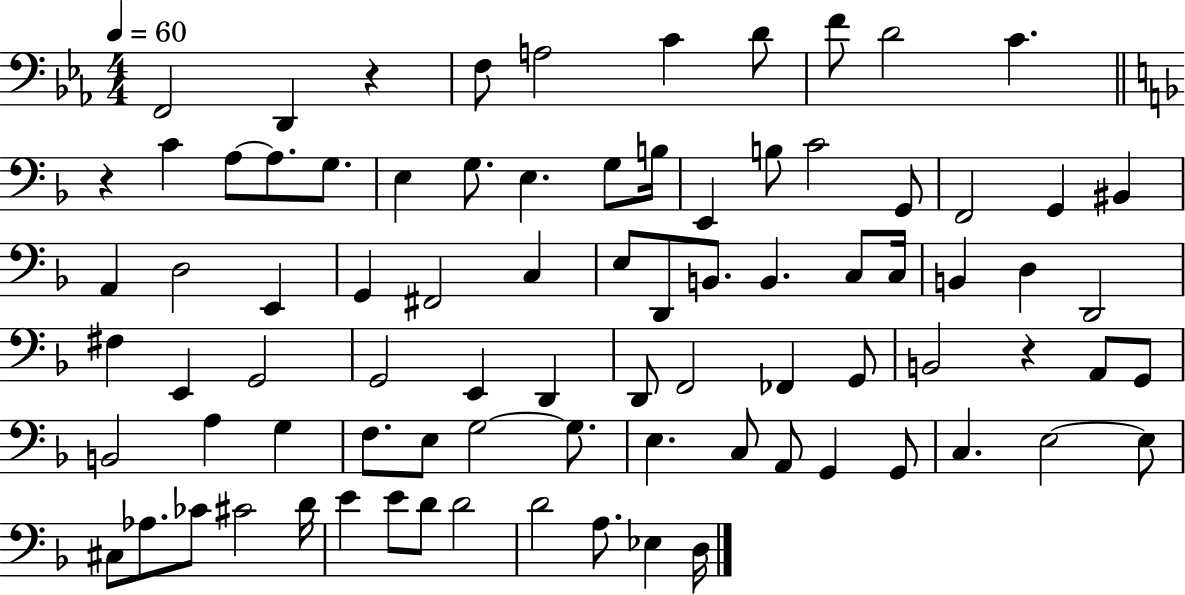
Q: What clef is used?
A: bass